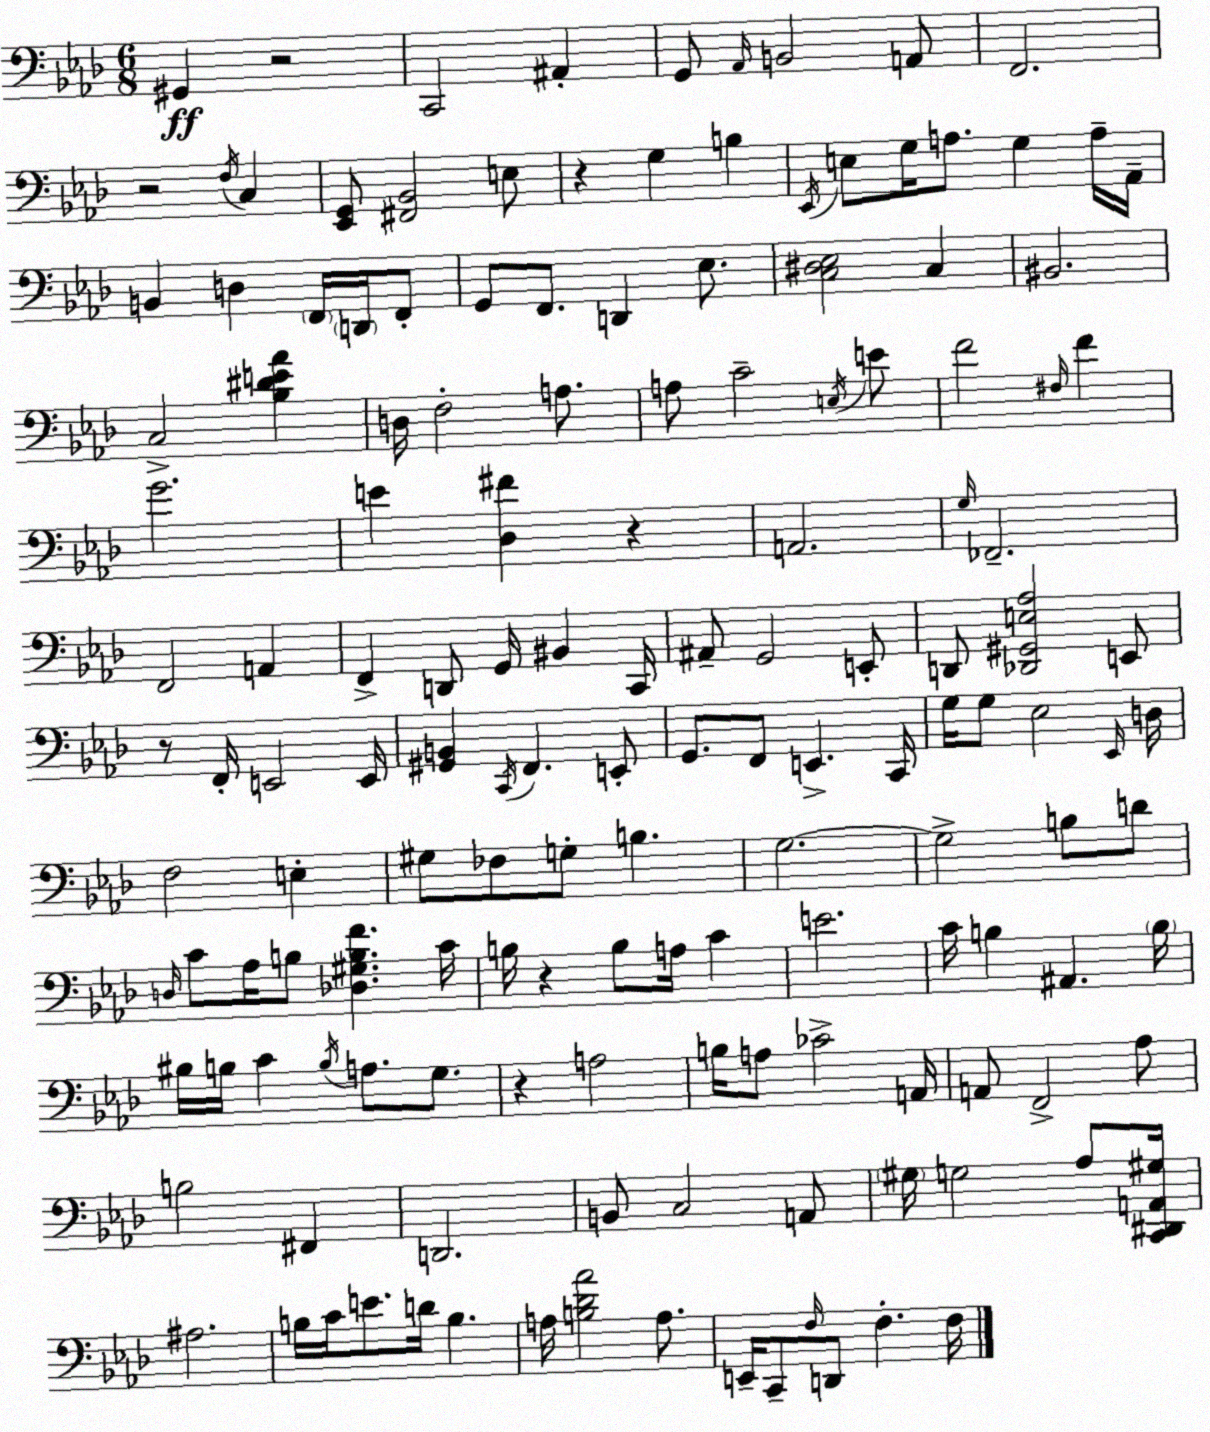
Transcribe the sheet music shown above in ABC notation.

X:1
T:
M:6/8
L:1/8
K:Fm clef=bass
!ff!^G,,2 z4 | C,,4 .^A,,2 | G,, {A,,/2} =B,,4 =A,, | F,,6 |
z4 {/F,/2} C,2 | [E,,G,,] [^F,,B,,]4 =E, | z2 G,2 =B,2 | {/E,,/2} =E, G,/2 =A,3/2 G,2 !tenuto!=A,/2 !tenuto!_A,,/2 |
=B,,2 =D,2 F,,/2 =D,,/2 .F,, | G,, F,,3/2 =D,,2 E,3/2 | [C,^D,E,]4 C,2 | ^B,,6 |
!accent!C,4 [B,^D=EA]2 | =D,/2 .F,4 =A,3/2 | =A, !tenuto!C4 {/=E,/2} =E | F4 {^F,/2} =F2 |
G6 | =E2 [D,^F]2 z2 | =A,,6 | {G,/2} !tenuto!_F,,6 |
F,,4 =A,,2 | !accent!F,,2 =D,, G,,/2 ^B,,2 C,,/2 | !tenuto!^A,, G,,4 .=E,, | =D,, [_D,,^G,,=E,A,]4 =E,, |
z .F,,/2 =E,,4 =E,,/2 | [^G,,=B,,]2 {/C,,/2} F,,3 .=E,, | G,,3/2 F,, !accent!=E,,3 C,,/2 | G,/2 G, E,4 {E,,/2} =D,/2 |
F,4 .=E,2 | ^G, _F, .=G, =B,3 | G,6- | !accent!G,4 =B, =D |
{=D,/2} C A,/2 =B, [_D,^G,=B,F]3 C/2 | =B,/2 z2 =B, =A,/2 C2 | =E6 | C/2 =B,2 ^A,,3 =B,/2 |
^B,/2 =B,/2 C2 {/=B,/2} =A,3/2 G,3/2 | z2 =A,4 | =B,/2 =A, !accent!_C4 =A,,/2 | =A,, !accent!F,,4 _A, |
=B,4 ^F,,2 | =D,,6 | =B,, C,4 =A,, | ^G,/2 =G,4 A, [C,,^D,,=A,,^G,]/2 |
^A,6 | =B,/2 C/2 =E3/2 =D/2 =B,3 | =A,/2 [=B,D_A]4 =A,3/2 | !tenuto!=E,,/2 !tenuto!C,, {F,/2} =D,, .F,3 F,/2 |]